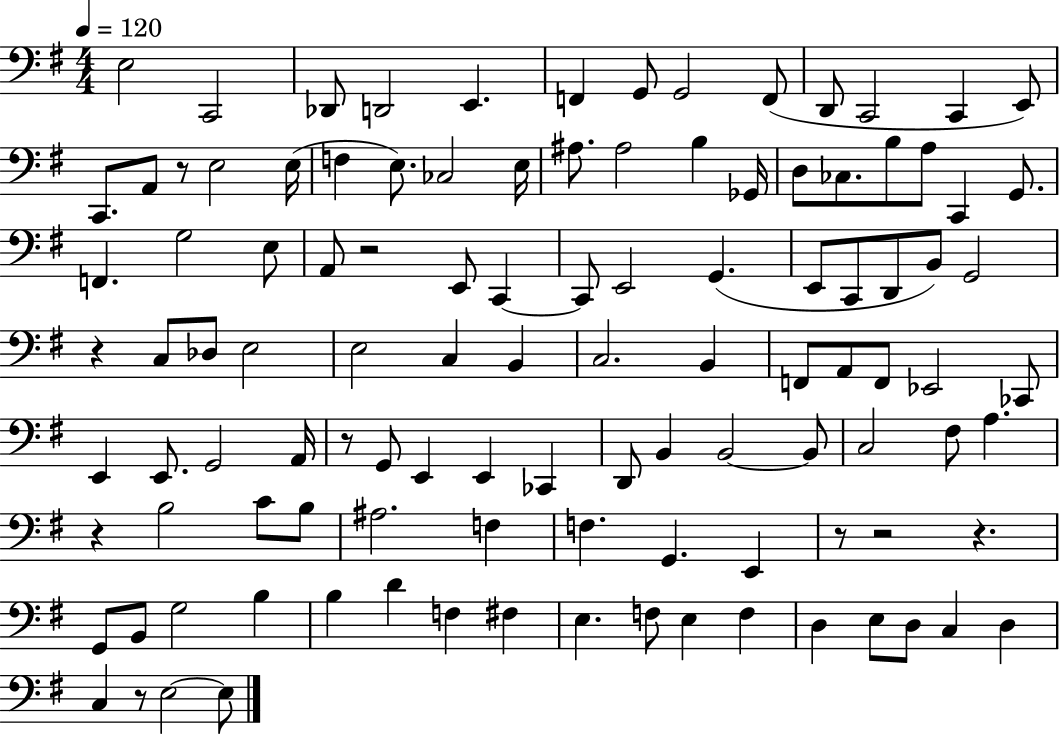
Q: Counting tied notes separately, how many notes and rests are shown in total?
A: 110